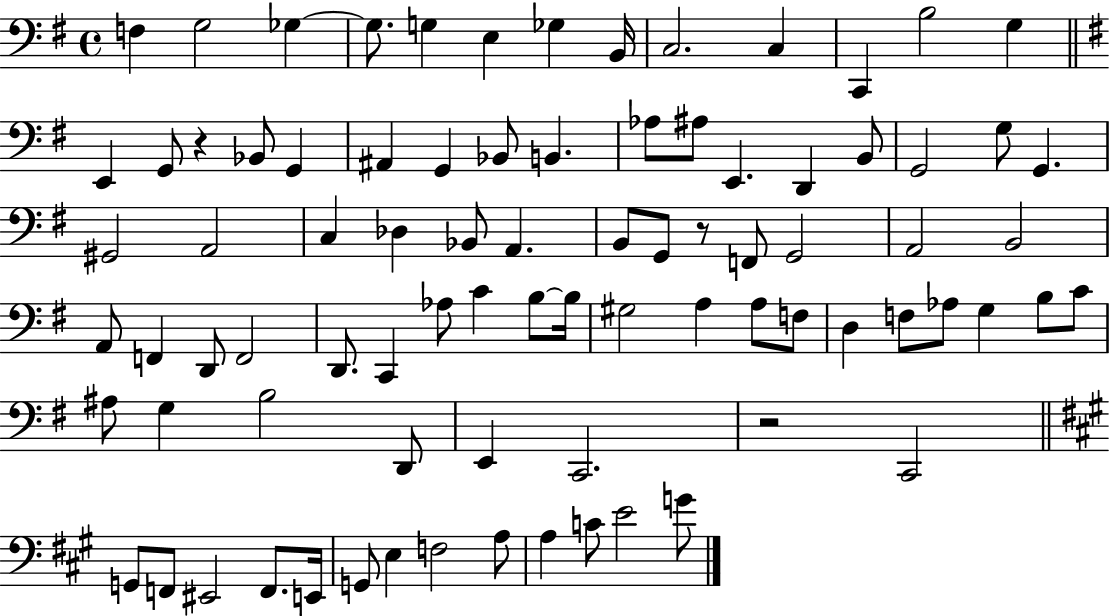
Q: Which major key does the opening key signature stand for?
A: G major